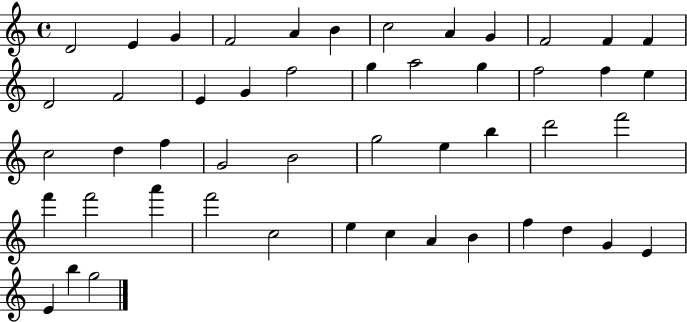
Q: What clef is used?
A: treble